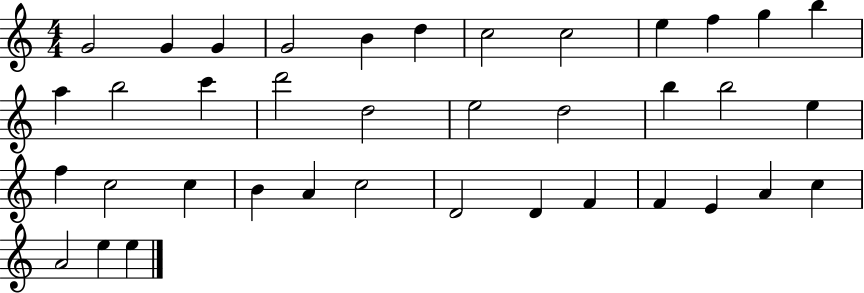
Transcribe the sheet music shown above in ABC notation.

X:1
T:
M:4/4
L:1/8
K:C
G4 G2 G2 | G4 B2 d2 | c4 c4 | e2 f2 g2 b2 |
a2 b4 c'2 | d'4 d4 | e4 d4 | b2 b4 e2 |
f2 c4 c2 | B2 A2 c4 | D4 D2 F2 | F2 E2 A2 c2 |
A4 e2 e2 |]